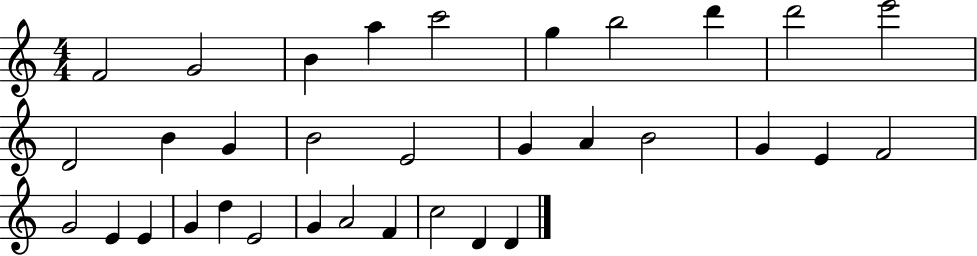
F4/h G4/h B4/q A5/q C6/h G5/q B5/h D6/q D6/h E6/h D4/h B4/q G4/q B4/h E4/h G4/q A4/q B4/h G4/q E4/q F4/h G4/h E4/q E4/q G4/q D5/q E4/h G4/q A4/h F4/q C5/h D4/q D4/q